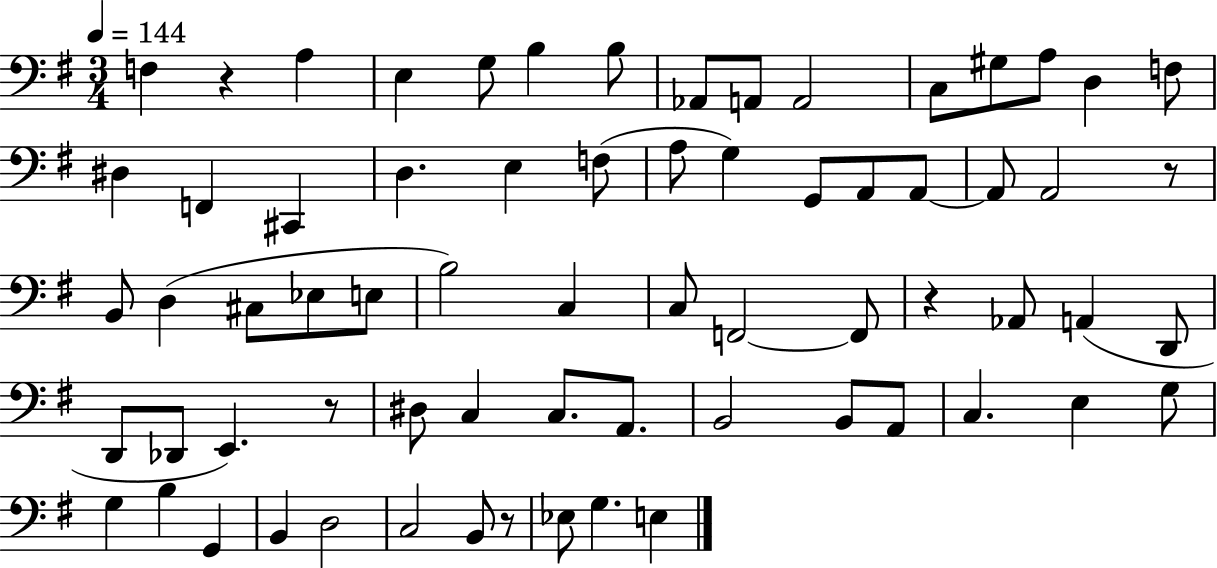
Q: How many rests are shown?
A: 5